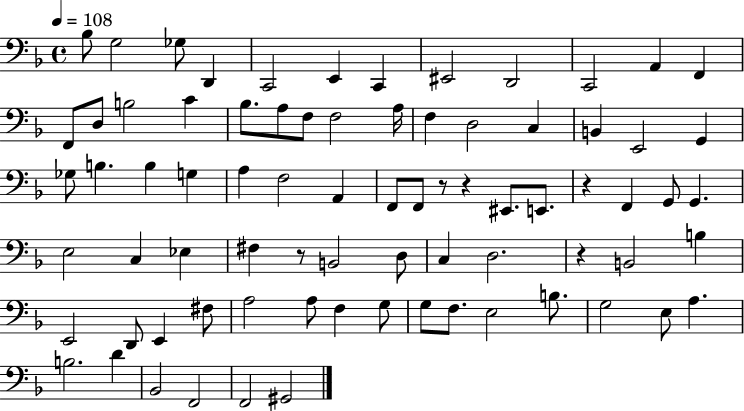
{
  \clef bass
  \time 4/4
  \defaultTimeSignature
  \key f \major
  \tempo 4 = 108
  bes8 g2 ges8 d,4 | c,2 e,4 c,4 | eis,2 d,2 | c,2 a,4 f,4 | \break f,8 d8 b2 c'4 | bes8. a8 f8 f2 a16 | f4 d2 c4 | b,4 e,2 g,4 | \break ges8 b4. b4 g4 | a4 f2 a,4 | f,8 f,8 r8 r4 eis,8. e,8. | r4 f,4 g,8 g,4. | \break e2 c4 ees4 | fis4 r8 b,2 d8 | c4 d2. | r4 b,2 b4 | \break e,2 d,8 e,4 fis8 | a2 a8 f4 g8 | g8 f8. e2 b8. | g2 e8 a4. | \break b2. d'4 | bes,2 f,2 | f,2 gis,2 | \bar "|."
}